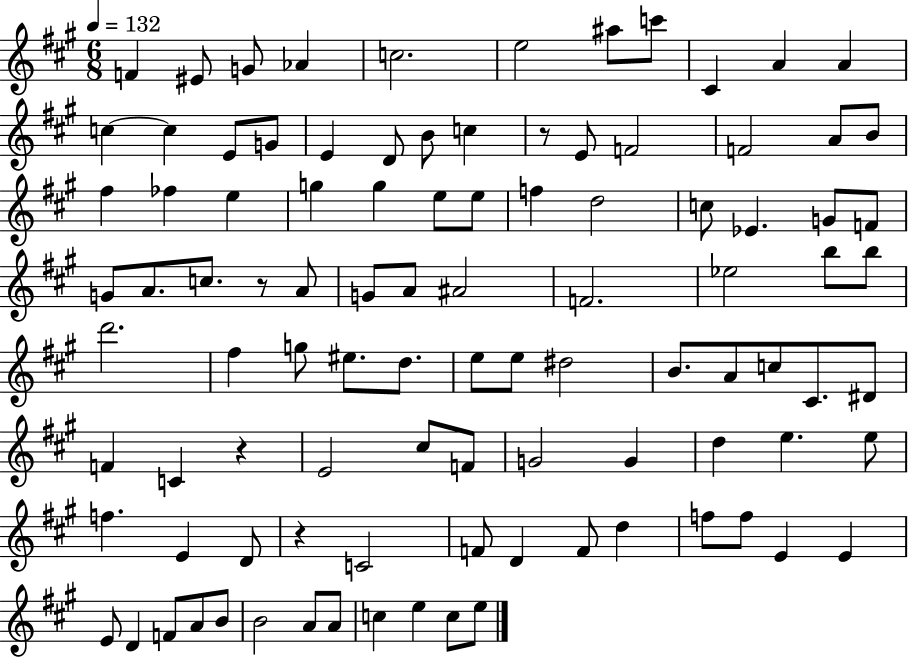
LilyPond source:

{
  \clef treble
  \numericTimeSignature
  \time 6/8
  \key a \major
  \tempo 4 = 132
  f'4 eis'8 g'8 aes'4 | c''2. | e''2 ais''8 c'''8 | cis'4 a'4 a'4 | \break c''4~ c''4 e'8 g'8 | e'4 d'8 b'8 c''4 | r8 e'8 f'2 | f'2 a'8 b'8 | \break fis''4 fes''4 e''4 | g''4 g''4 e''8 e''8 | f''4 d''2 | c''8 ees'4. g'8 f'8 | \break g'8 a'8. c''8. r8 a'8 | g'8 a'8 ais'2 | f'2. | ees''2 b''8 b''8 | \break d'''2. | fis''4 g''8 eis''8. d''8. | e''8 e''8 dis''2 | b'8. a'8 c''8 cis'8. dis'8 | \break f'4 c'4 r4 | e'2 cis''8 f'8 | g'2 g'4 | d''4 e''4. e''8 | \break f''4. e'4 d'8 | r4 c'2 | f'8 d'4 f'8 d''4 | f''8 f''8 e'4 e'4 | \break e'8 d'4 f'8 a'8 b'8 | b'2 a'8 a'8 | c''4 e''4 c''8 e''8 | \bar "|."
}